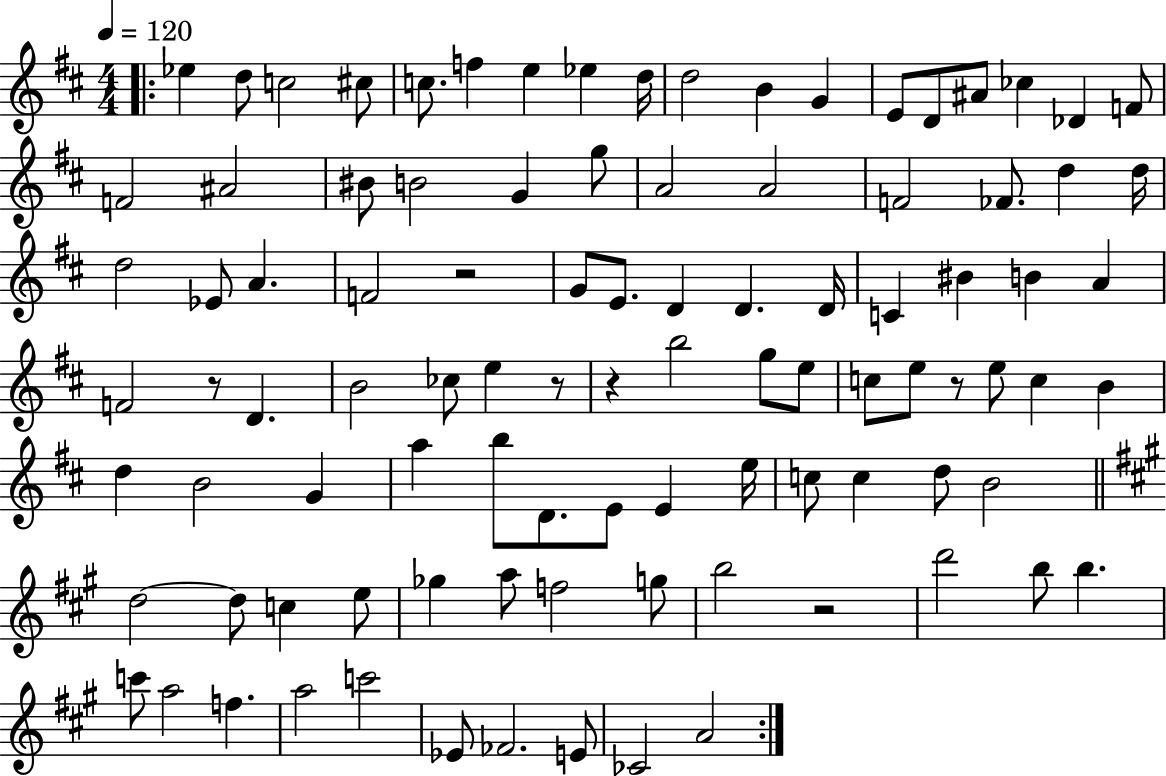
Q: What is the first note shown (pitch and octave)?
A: Eb5